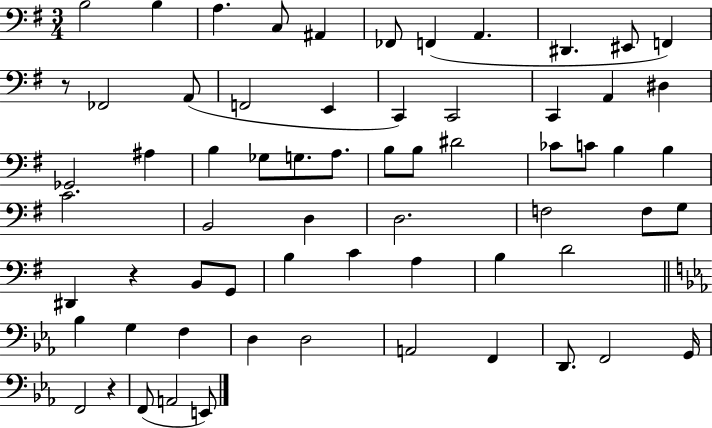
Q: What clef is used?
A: bass